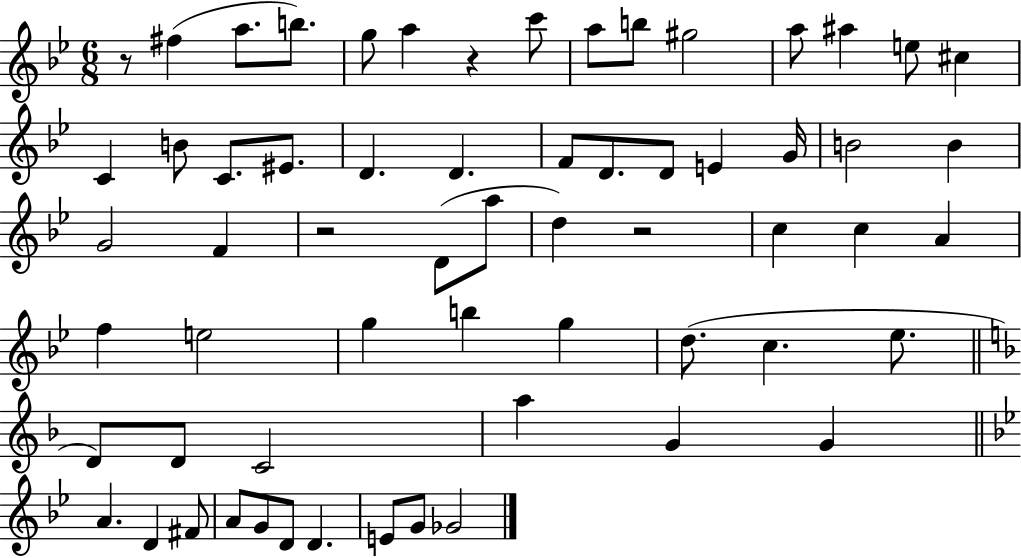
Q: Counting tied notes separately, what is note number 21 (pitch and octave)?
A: D4